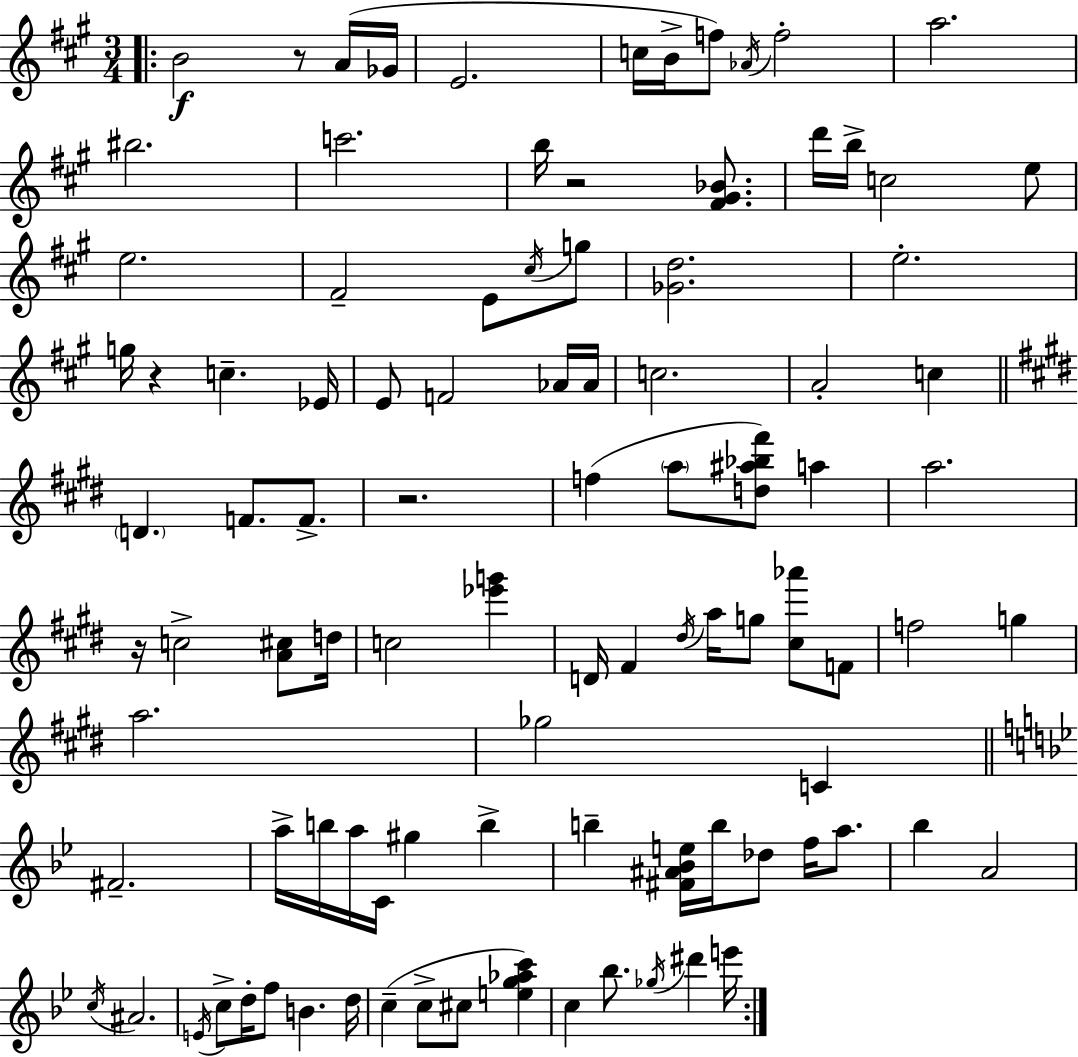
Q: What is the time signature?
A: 3/4